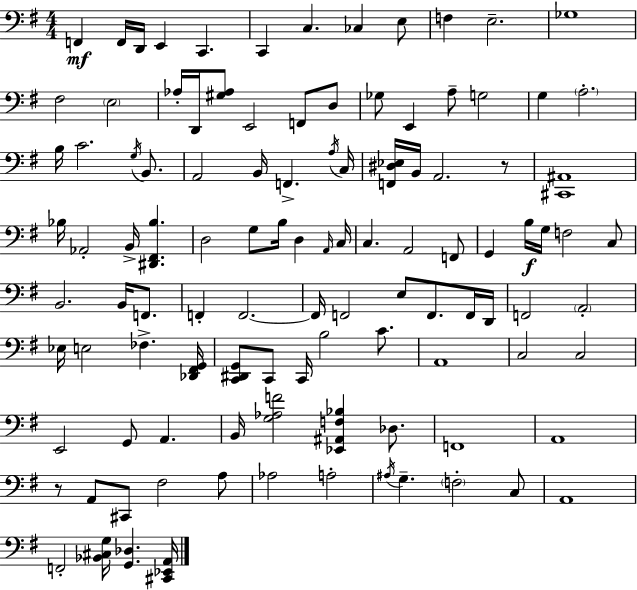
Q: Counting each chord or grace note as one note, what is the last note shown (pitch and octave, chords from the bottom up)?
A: [C#2,Eb2,A2]